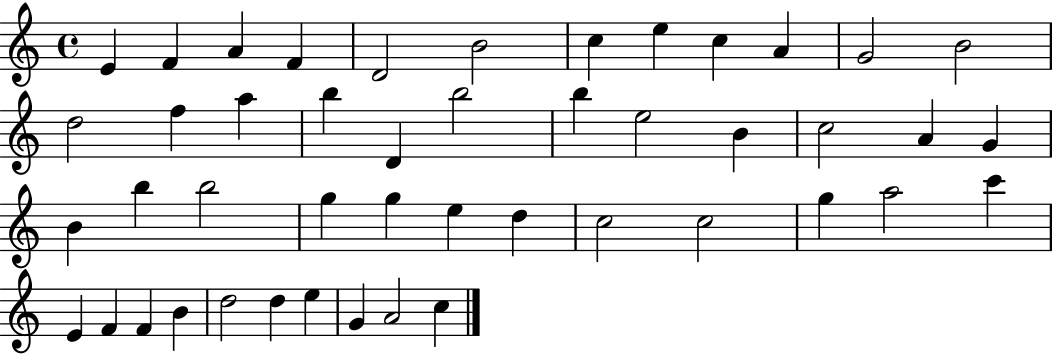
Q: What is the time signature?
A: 4/4